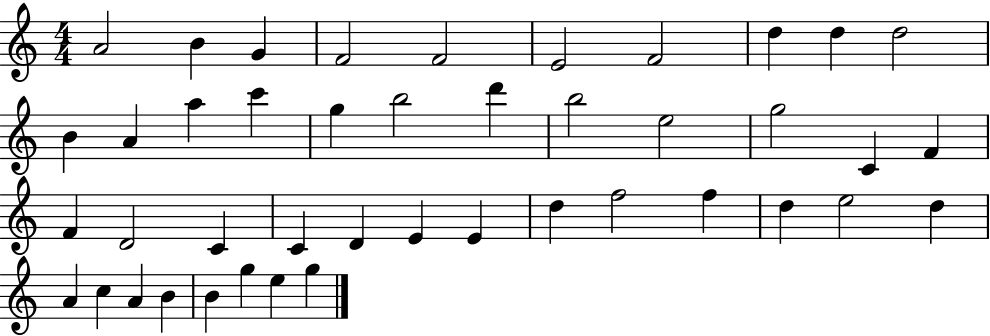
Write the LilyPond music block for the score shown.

{
  \clef treble
  \numericTimeSignature
  \time 4/4
  \key c \major
  a'2 b'4 g'4 | f'2 f'2 | e'2 f'2 | d''4 d''4 d''2 | \break b'4 a'4 a''4 c'''4 | g''4 b''2 d'''4 | b''2 e''2 | g''2 c'4 f'4 | \break f'4 d'2 c'4 | c'4 d'4 e'4 e'4 | d''4 f''2 f''4 | d''4 e''2 d''4 | \break a'4 c''4 a'4 b'4 | b'4 g''4 e''4 g''4 | \bar "|."
}